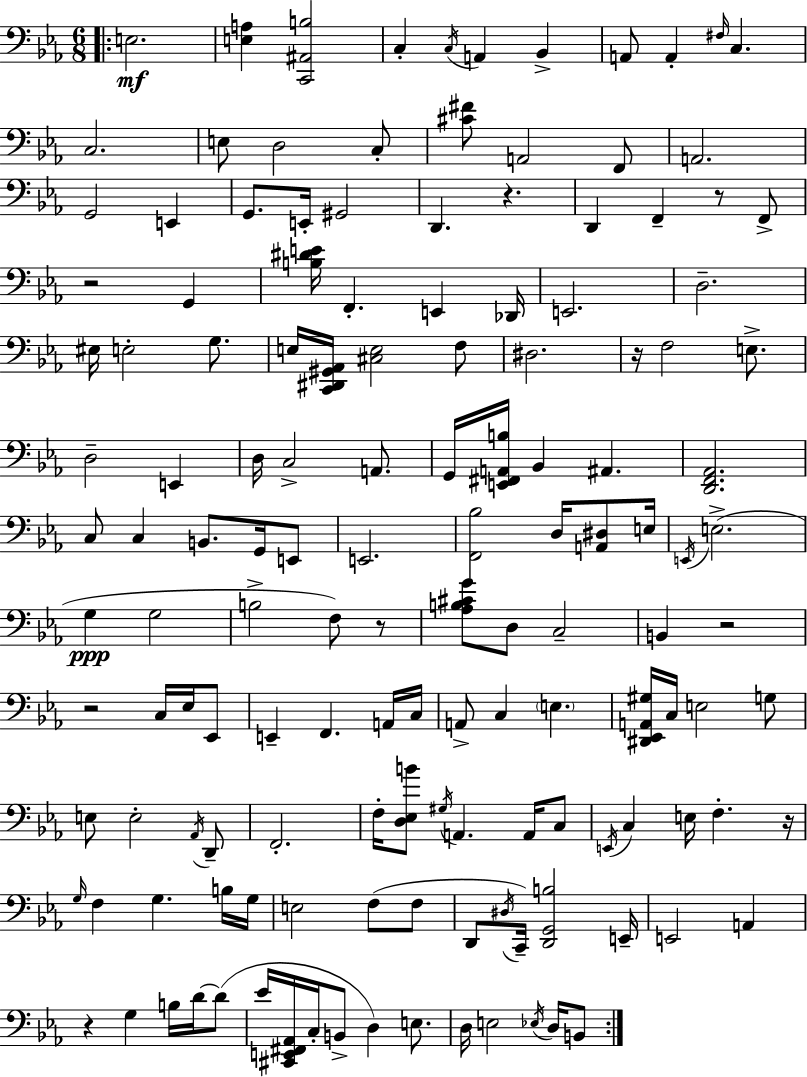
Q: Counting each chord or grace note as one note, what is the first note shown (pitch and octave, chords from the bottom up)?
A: E3